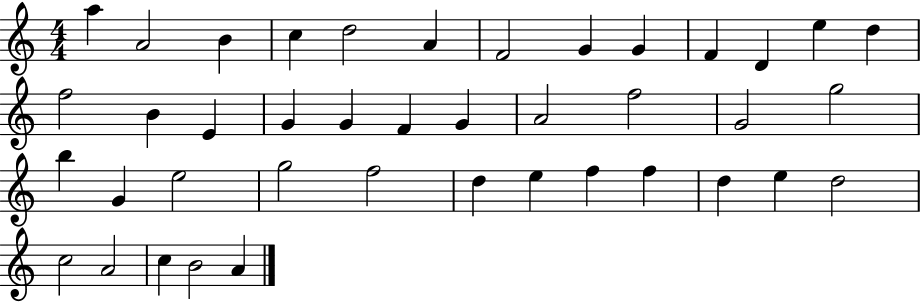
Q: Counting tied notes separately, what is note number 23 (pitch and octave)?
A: G4